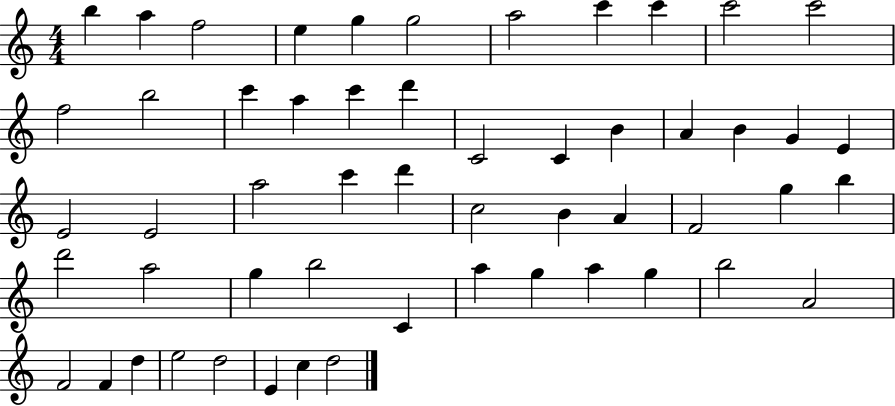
X:1
T:
M:4/4
L:1/8
K:C
b2 a2 f4 | e2 g2 g4 | a4 c'2 c'2 | c'4 c'4 |
f4 b4 | c'2 a2 c'2 d'2 | C4 C2 B2 | A2 B2 G2 E2 |
E4 E4 | a4 c'2 d'2 | c4 B2 A2 | F4 g2 b2 |
d'4 a4 | g2 b4 C2 | a2 g2 a2 g2 | b4 A4 |
F4 F2 d2 | e4 d4 | E2 c2 d4 |]